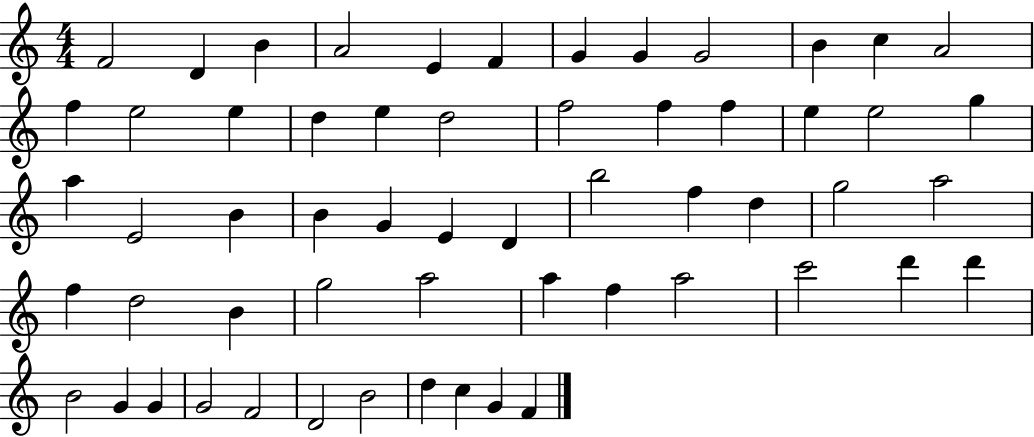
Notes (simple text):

F4/h D4/q B4/q A4/h E4/q F4/q G4/q G4/q G4/h B4/q C5/q A4/h F5/q E5/h E5/q D5/q E5/q D5/h F5/h F5/q F5/q E5/q E5/h G5/q A5/q E4/h B4/q B4/q G4/q E4/q D4/q B5/h F5/q D5/q G5/h A5/h F5/q D5/h B4/q G5/h A5/h A5/q F5/q A5/h C6/h D6/q D6/q B4/h G4/q G4/q G4/h F4/h D4/h B4/h D5/q C5/q G4/q F4/q